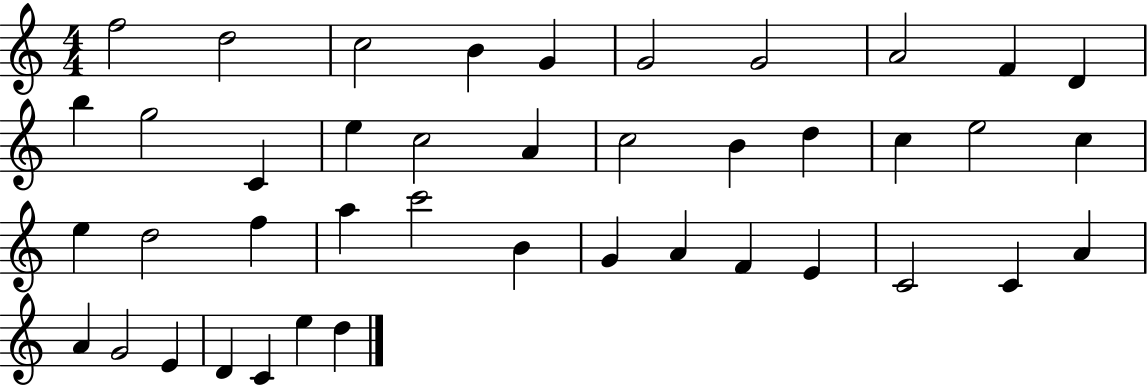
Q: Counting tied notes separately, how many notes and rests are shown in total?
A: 42